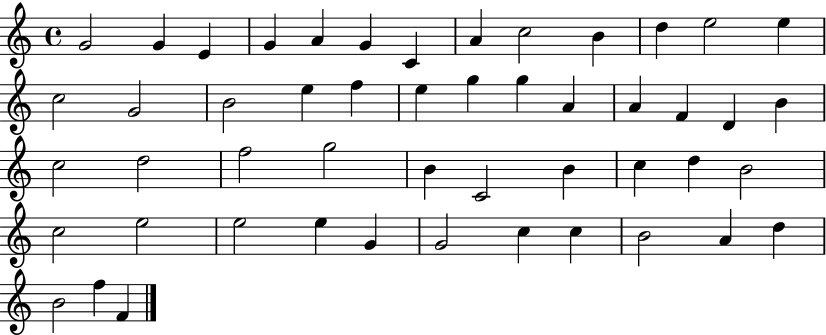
X:1
T:
M:C
L:1/8
K:C
G4 G2 E2 | G2 A2 G2 C2 | A2 c4 B2 | d2 e4 e2 |
c4 G4 | B4 e2 f2 | e2 g2 g2 A2 | A2 F2 D2 B2 |
c4 d4 | f4 g4 | B2 C4 B2 | c2 d2 B4 |
c4 e4 | e4 e2 G2 | G4 c2 c2 | B4 A2 d2 |
B4 f2 F2 |]